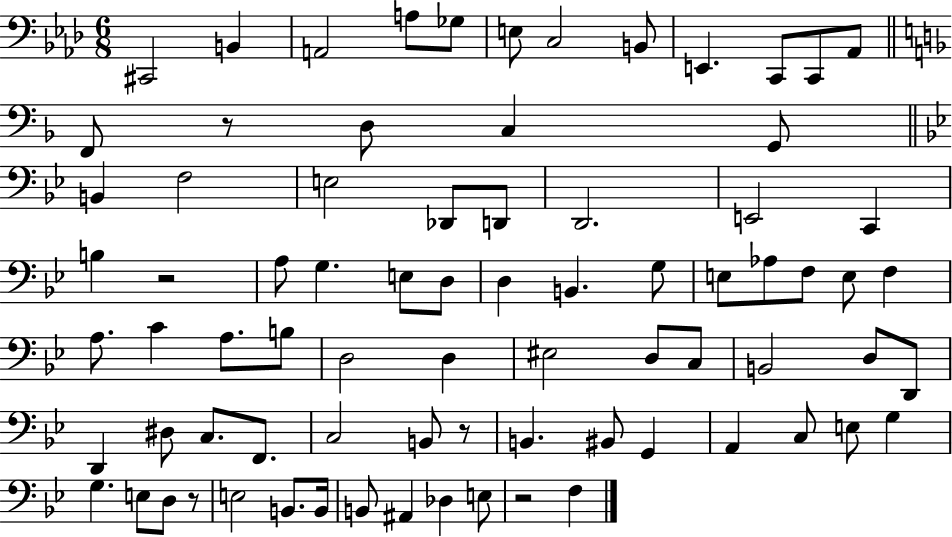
{
  \clef bass
  \numericTimeSignature
  \time 6/8
  \key aes \major
  cis,2 b,4 | a,2 a8 ges8 | e8 c2 b,8 | e,4. c,8 c,8 aes,8 | \break \bar "||" \break \key d \minor f,8 r8 d8 c4 g,8 | \bar "||" \break \key bes \major b,4 f2 | e2 des,8 d,8 | d,2. | e,2 c,4 | \break b4 r2 | a8 g4. e8 d8 | d4 b,4. g8 | e8 aes8 f8 e8 f4 | \break a8. c'4 a8. b8 | d2 d4 | eis2 d8 c8 | b,2 d8 d,8 | \break d,4 dis8 c8. f,8. | c2 b,8 r8 | b,4. bis,8 g,4 | a,4 c8 e8 g4 | \break g4. e8 d8 r8 | e2 b,8. b,16 | b,8 ais,4 des4 e8 | r2 f4 | \break \bar "|."
}